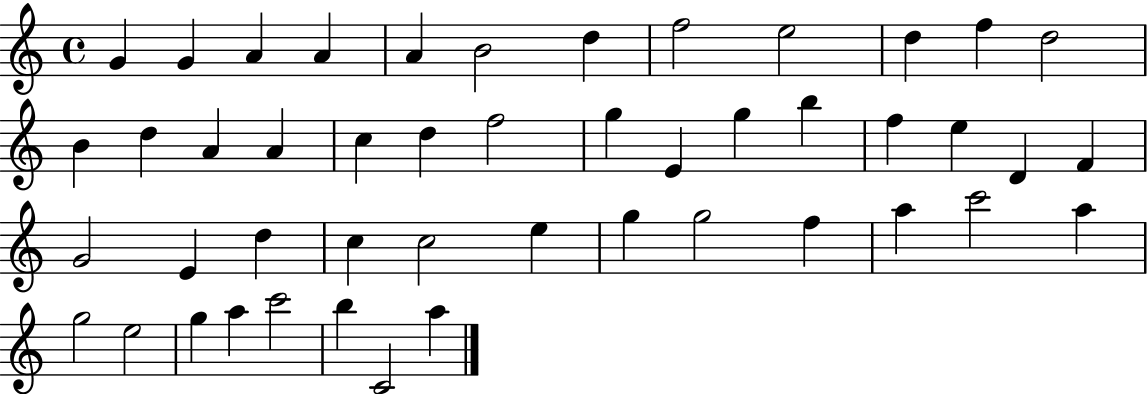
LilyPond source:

{
  \clef treble
  \time 4/4
  \defaultTimeSignature
  \key c \major
  g'4 g'4 a'4 a'4 | a'4 b'2 d''4 | f''2 e''2 | d''4 f''4 d''2 | \break b'4 d''4 a'4 a'4 | c''4 d''4 f''2 | g''4 e'4 g''4 b''4 | f''4 e''4 d'4 f'4 | \break g'2 e'4 d''4 | c''4 c''2 e''4 | g''4 g''2 f''4 | a''4 c'''2 a''4 | \break g''2 e''2 | g''4 a''4 c'''2 | b''4 c'2 a''4 | \bar "|."
}